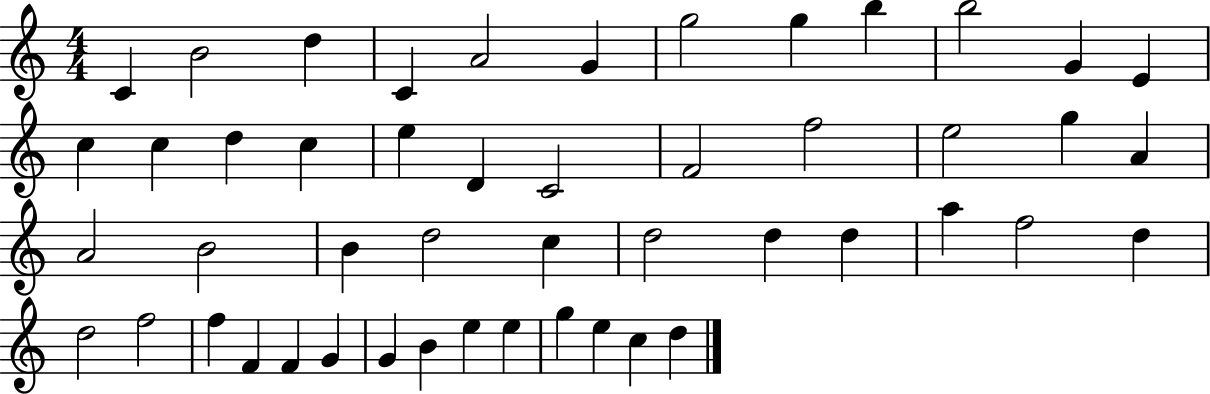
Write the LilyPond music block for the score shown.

{
  \clef treble
  \numericTimeSignature
  \time 4/4
  \key c \major
  c'4 b'2 d''4 | c'4 a'2 g'4 | g''2 g''4 b''4 | b''2 g'4 e'4 | \break c''4 c''4 d''4 c''4 | e''4 d'4 c'2 | f'2 f''2 | e''2 g''4 a'4 | \break a'2 b'2 | b'4 d''2 c''4 | d''2 d''4 d''4 | a''4 f''2 d''4 | \break d''2 f''2 | f''4 f'4 f'4 g'4 | g'4 b'4 e''4 e''4 | g''4 e''4 c''4 d''4 | \break \bar "|."
}